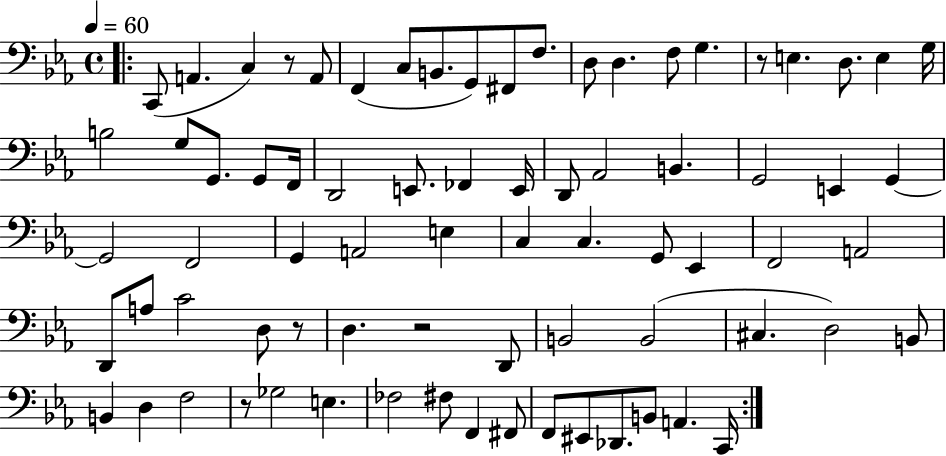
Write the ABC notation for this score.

X:1
T:
M:C
L:1/8
Q:1/4=60
K:Eb clef=bass
|: (C,, =A,,3 C,2) z =A,, | (F,,2 C, =B,,3/2 G,,) ^F,, =F,3/2 | D, D,3 F, G,3 | z =E,3 D,3/2 =E,2 G,/2 |
=B,4 G, G,,3/2 G,, F,,/2 | D,,4 =E,,3/2 _F,,2 =E,,/2 | D,, A,,4 =B,,3 | G,,4 =E,,2 G,,2- |
G,,4 F,,4 | G,,2 =A,,4 =E,2 | C,2 C,3 G,, E,,2 | F,,4 =A,,4 |
D,, =A, C4 D, z | D,3 z4 D,, | =B,,4 (=B,,4 | ^C,3 D,4) =B,, |
=B,,2 D,2 F,4 | z _G,4 =E,3 | _F,4 ^F, =F,,2 ^F,, | F,, ^E,, _D,,3/2 =B,, =A,,3 C,,/2 :|